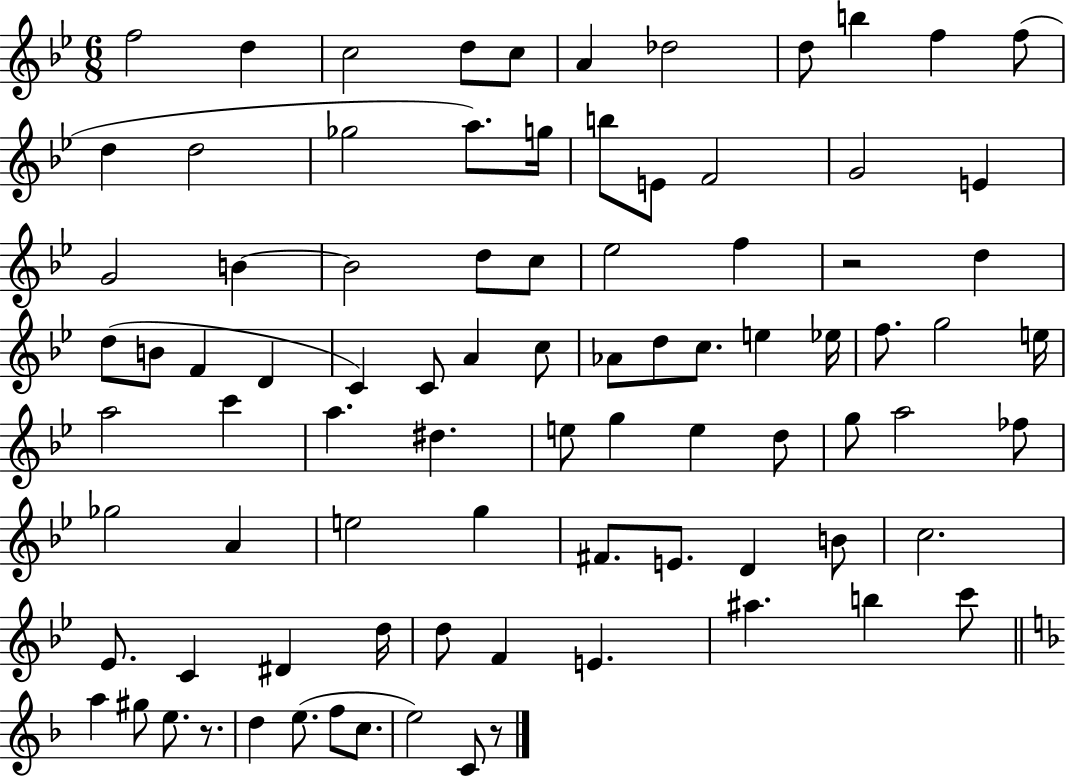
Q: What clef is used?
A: treble